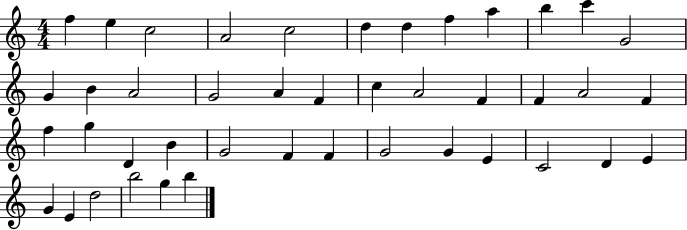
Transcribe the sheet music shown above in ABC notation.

X:1
T:
M:4/4
L:1/8
K:C
f2 e2 c4 | A4 c4 | d2 d2 f2 a2 | b2 c'2 G4 |
G2 B2 A4 | G4 A2 F2 | c2 A4 F2 | F2 A4 F2 |
f2 g2 D2 B2 | G4 F2 F2 | G4 G2 E2 | C4 D2 E2 |
G2 E2 d4 | b4 g2 b2 |]